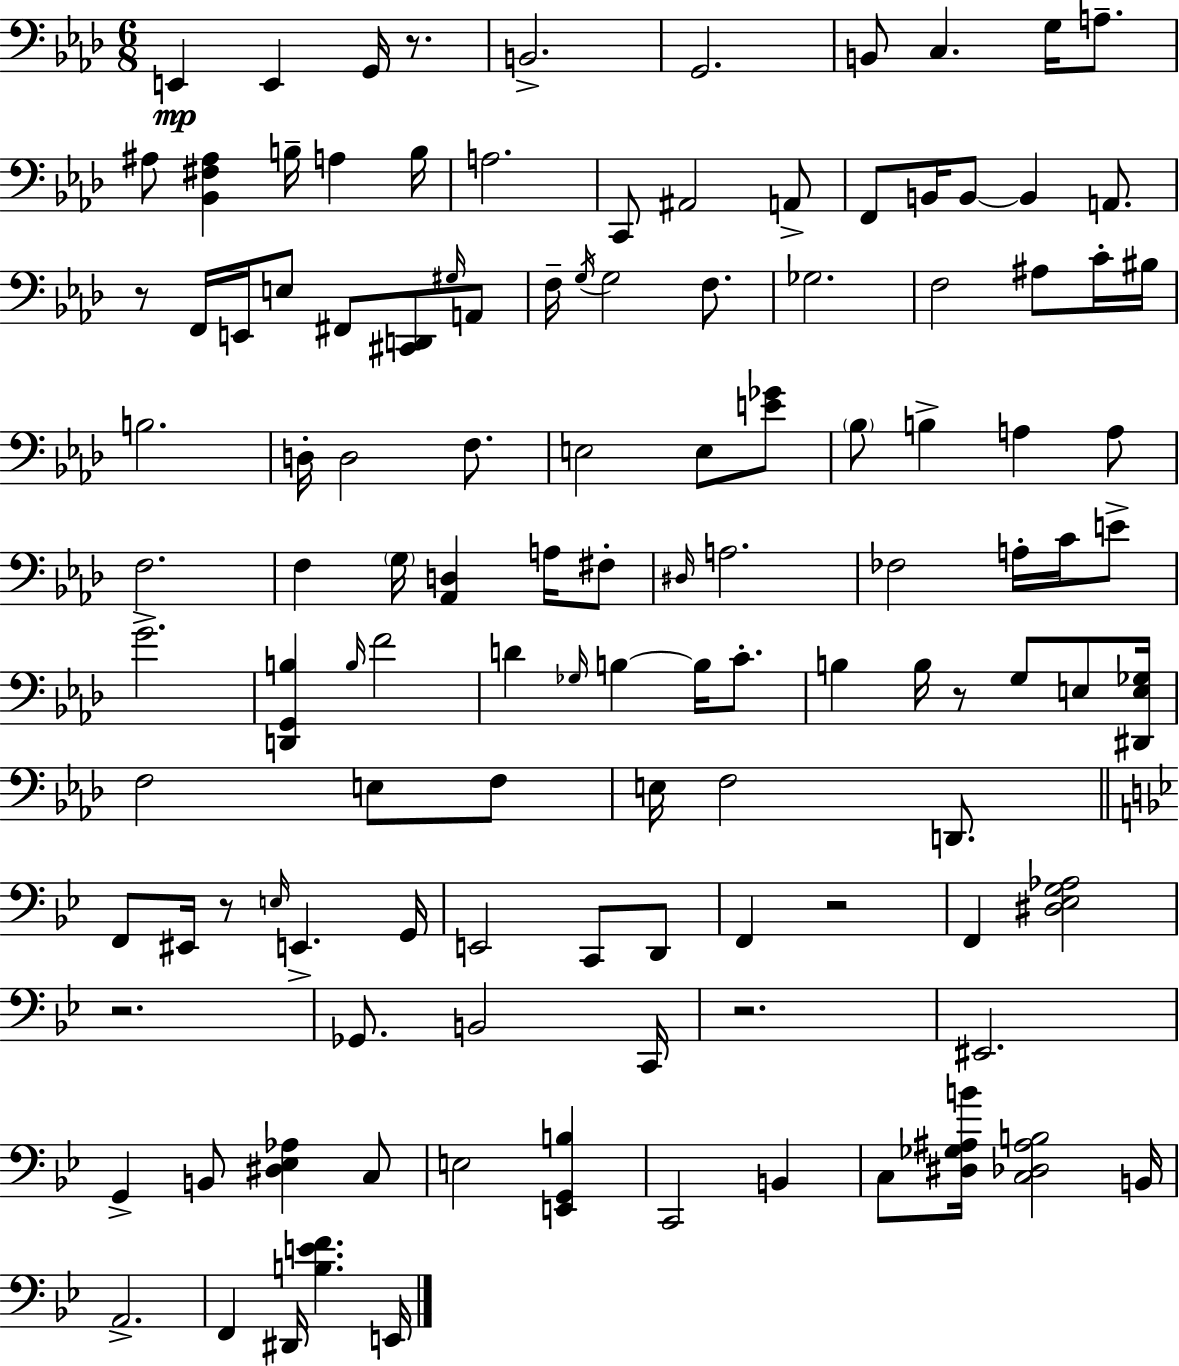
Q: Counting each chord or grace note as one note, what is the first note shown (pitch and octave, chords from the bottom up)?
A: E2